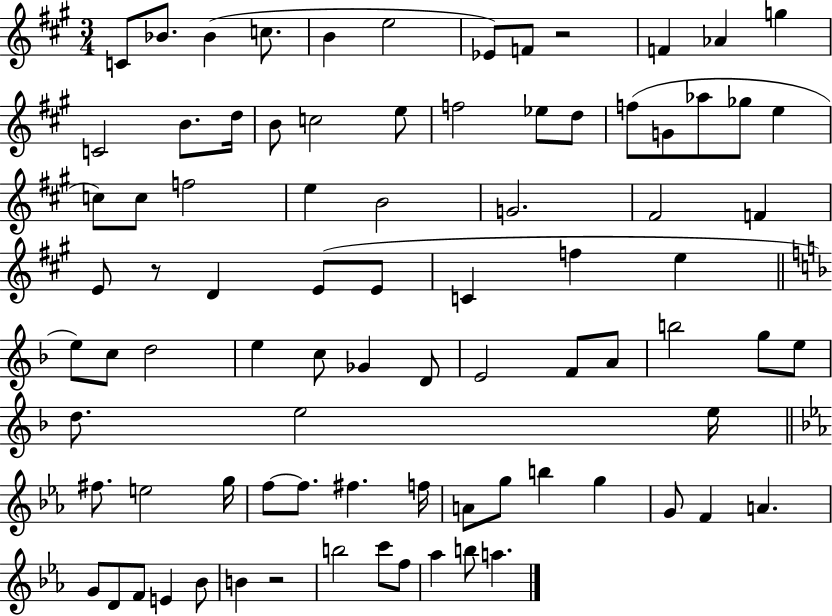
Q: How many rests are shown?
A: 3